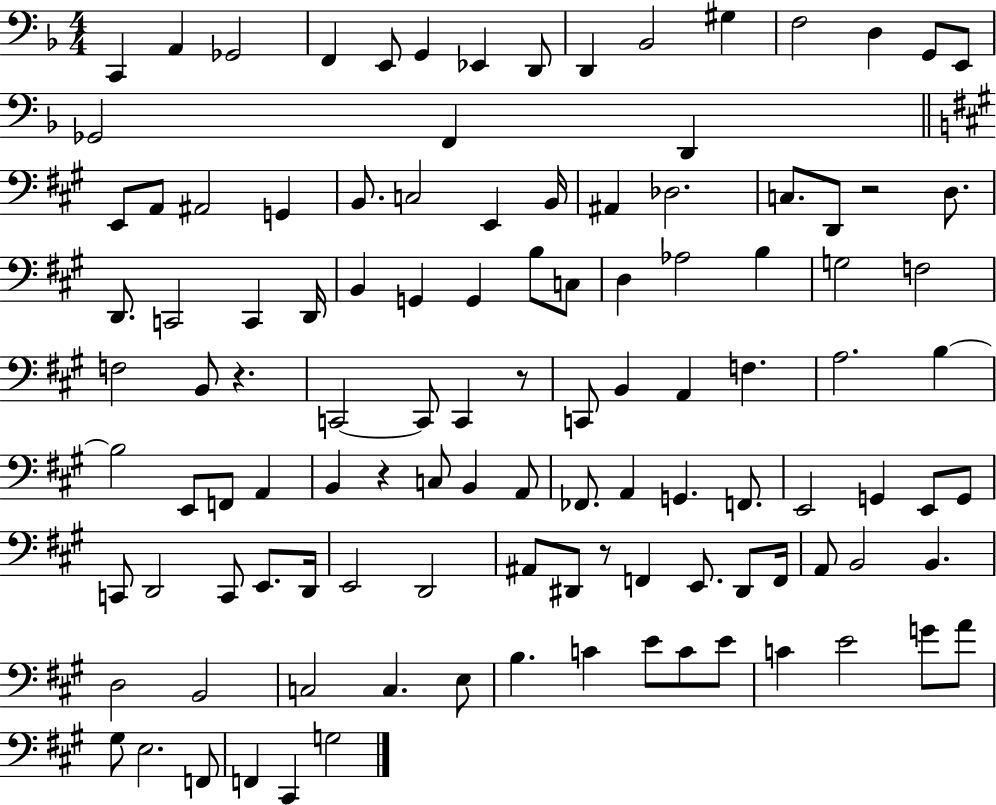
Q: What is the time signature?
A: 4/4